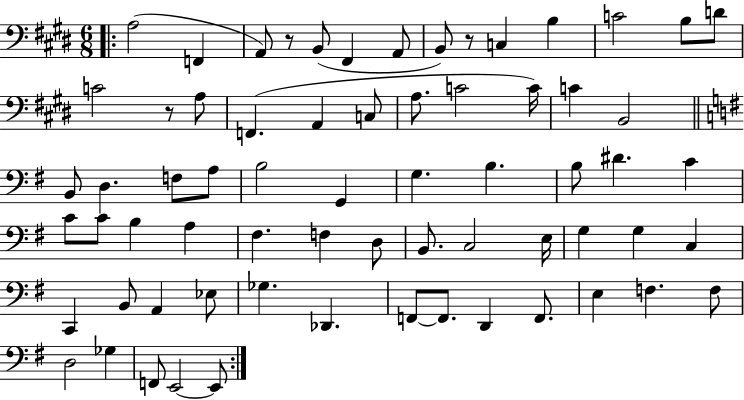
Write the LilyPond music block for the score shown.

{
  \clef bass
  \numericTimeSignature
  \time 6/8
  \key e \major
  \repeat volta 2 { \bar ".|:" a2( f,4 | a,8) r8 b,8( fis,4 a,8 | b,8) r8 c4 b4 | c'2 b8 d'8 | \break c'2 r8 a8 | f,4.( a,4 c8 | a8. c'2 c'16) | c'4 b,2 | \break \bar "||" \break \key g \major b,8 d4. f8 a8 | b2 g,4 | g4. b4. | b8 dis'4. c'4 | \break c'8 c'8 b4 a4 | fis4. f4 d8 | b,8. c2 e16 | g4 g4 c4 | \break c,4 b,8 a,4 ees8 | ges4. des,4. | f,8~ f,8. d,4 f,8. | e4 f4. f8 | \break d2 ges4 | f,8 e,2~ e,8 | }
}